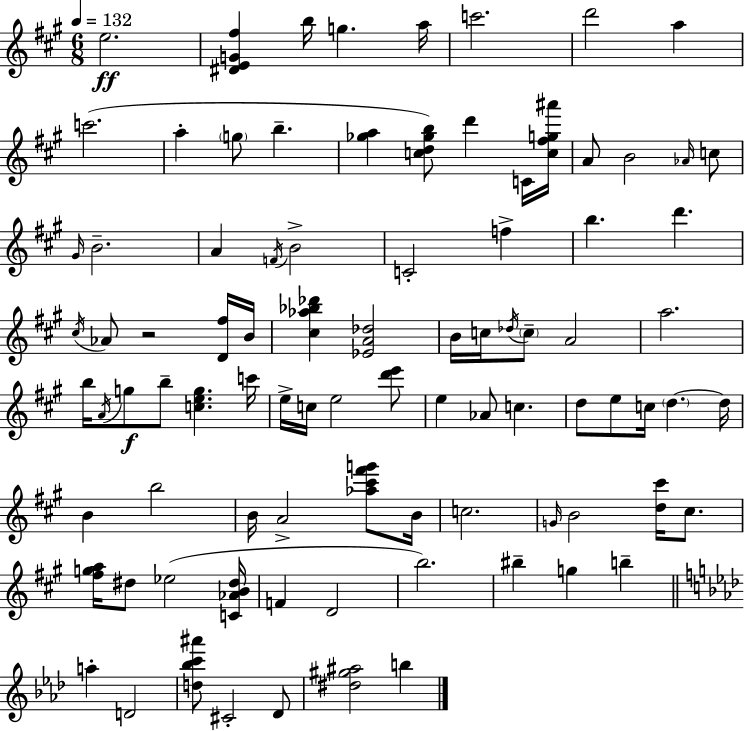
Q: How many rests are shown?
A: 1